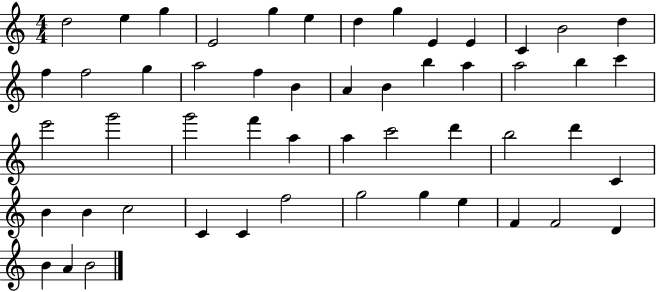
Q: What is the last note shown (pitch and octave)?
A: B4